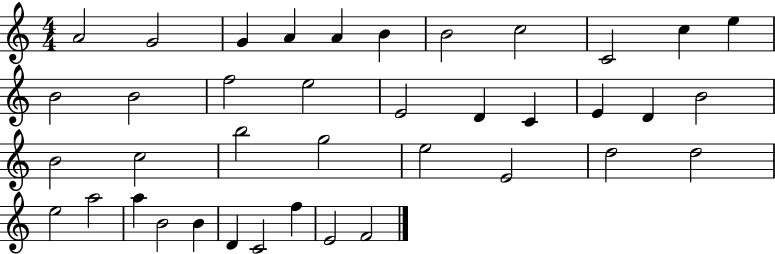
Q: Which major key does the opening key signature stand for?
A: C major